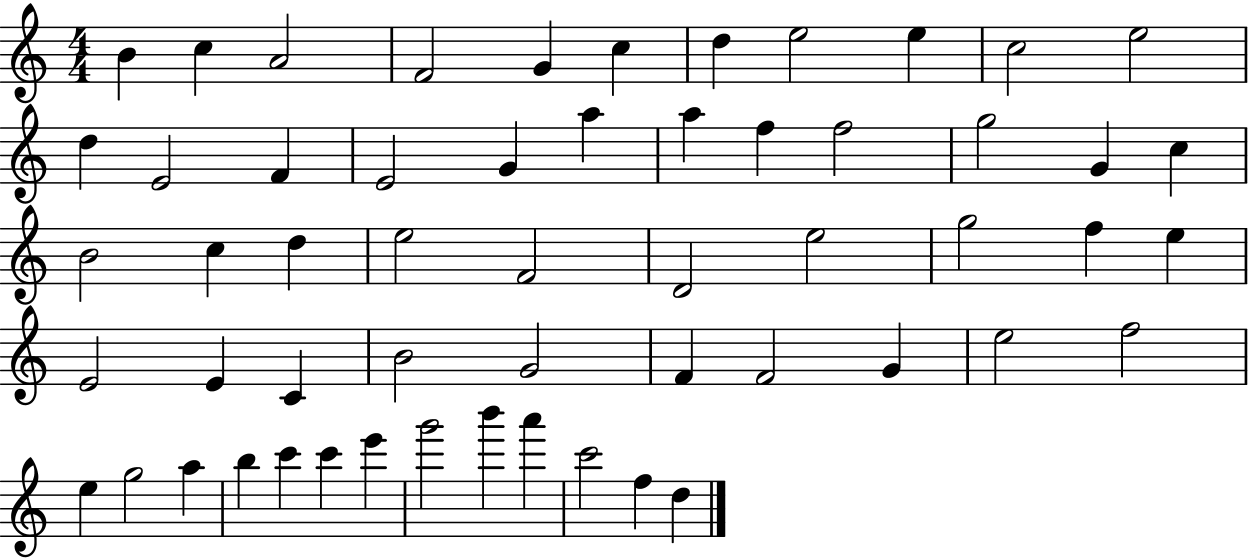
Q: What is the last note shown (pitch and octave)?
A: D5